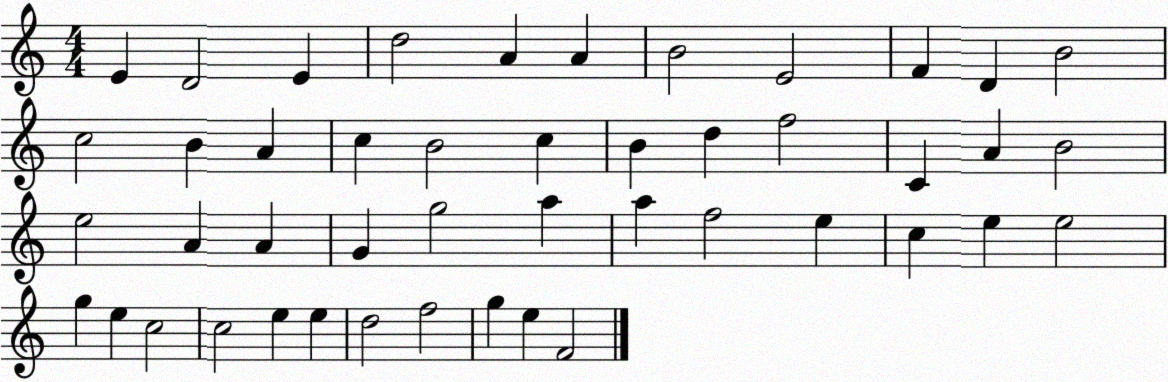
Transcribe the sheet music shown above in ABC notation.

X:1
T:
M:4/4
L:1/8
K:C
E2 D4 E2 | d4 A2 A2 | B4 E4 | F2 D2 B4 |
c4 B2 A2 | c2 B4 c2 | B2 d2 f4 | C2 A2 B4 |
e4 A2 A2 | G2 g4 a2 | a2 f4 e2 | c2 e2 e4 |
g2 e2 c4 | c4 e2 e2 | d4 f4 | g2 e2 F4 |]